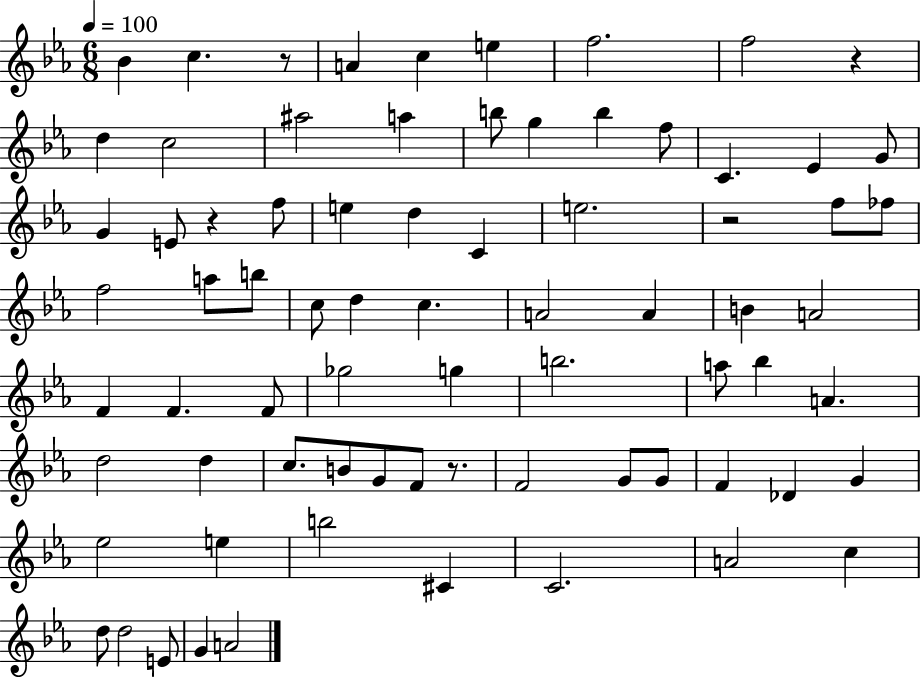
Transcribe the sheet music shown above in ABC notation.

X:1
T:
M:6/8
L:1/8
Q:1/4=100
K:Eb
B2 c3 z | =A2 c2 =e2 | f6 | f4 z2 |
d2 c4 | ^a4 =a2 | =b g2 =b2 f | C3 E2 G |
G2 =E z2 f | =e2 d2 C2 | =e6 | z4 f _f |
f4 =a =b | c d2 c3 | =A4 =A2 | =B2 =A4 |
F2 F3 F | _g4 =g2 | =b6 | =a b2 =A3 |
d4 d2 | c3/2 =B G F z3/2 | F4 G G | F2 _D2 G2 |
e4 =e2 | =b4 ^C2 | C6 | =A4 c2 |
d d4 =E | G2 =A4 |]